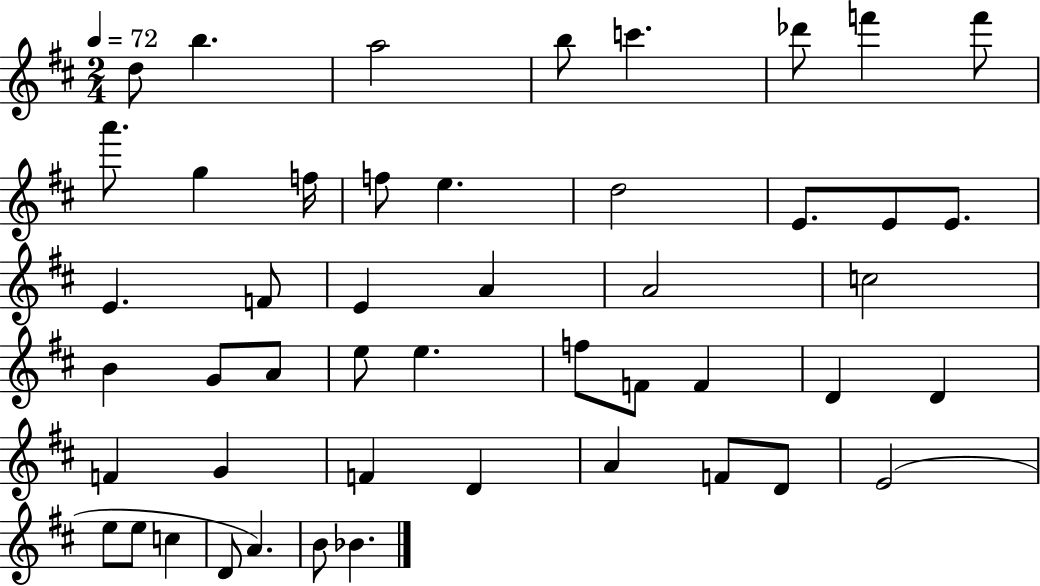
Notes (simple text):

D5/e B5/q. A5/h B5/e C6/q. Db6/e F6/q F6/e A6/e. G5/q F5/s F5/e E5/q. D5/h E4/e. E4/e E4/e. E4/q. F4/e E4/q A4/q A4/h C5/h B4/q G4/e A4/e E5/e E5/q. F5/e F4/e F4/q D4/q D4/q F4/q G4/q F4/q D4/q A4/q F4/e D4/e E4/h E5/e E5/e C5/q D4/e A4/q. B4/e Bb4/q.